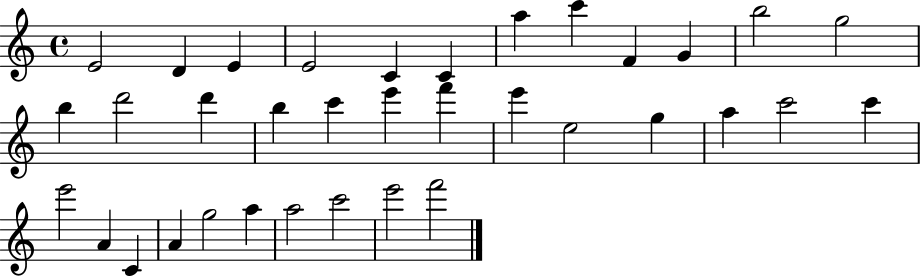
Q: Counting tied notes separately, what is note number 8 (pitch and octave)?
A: C6